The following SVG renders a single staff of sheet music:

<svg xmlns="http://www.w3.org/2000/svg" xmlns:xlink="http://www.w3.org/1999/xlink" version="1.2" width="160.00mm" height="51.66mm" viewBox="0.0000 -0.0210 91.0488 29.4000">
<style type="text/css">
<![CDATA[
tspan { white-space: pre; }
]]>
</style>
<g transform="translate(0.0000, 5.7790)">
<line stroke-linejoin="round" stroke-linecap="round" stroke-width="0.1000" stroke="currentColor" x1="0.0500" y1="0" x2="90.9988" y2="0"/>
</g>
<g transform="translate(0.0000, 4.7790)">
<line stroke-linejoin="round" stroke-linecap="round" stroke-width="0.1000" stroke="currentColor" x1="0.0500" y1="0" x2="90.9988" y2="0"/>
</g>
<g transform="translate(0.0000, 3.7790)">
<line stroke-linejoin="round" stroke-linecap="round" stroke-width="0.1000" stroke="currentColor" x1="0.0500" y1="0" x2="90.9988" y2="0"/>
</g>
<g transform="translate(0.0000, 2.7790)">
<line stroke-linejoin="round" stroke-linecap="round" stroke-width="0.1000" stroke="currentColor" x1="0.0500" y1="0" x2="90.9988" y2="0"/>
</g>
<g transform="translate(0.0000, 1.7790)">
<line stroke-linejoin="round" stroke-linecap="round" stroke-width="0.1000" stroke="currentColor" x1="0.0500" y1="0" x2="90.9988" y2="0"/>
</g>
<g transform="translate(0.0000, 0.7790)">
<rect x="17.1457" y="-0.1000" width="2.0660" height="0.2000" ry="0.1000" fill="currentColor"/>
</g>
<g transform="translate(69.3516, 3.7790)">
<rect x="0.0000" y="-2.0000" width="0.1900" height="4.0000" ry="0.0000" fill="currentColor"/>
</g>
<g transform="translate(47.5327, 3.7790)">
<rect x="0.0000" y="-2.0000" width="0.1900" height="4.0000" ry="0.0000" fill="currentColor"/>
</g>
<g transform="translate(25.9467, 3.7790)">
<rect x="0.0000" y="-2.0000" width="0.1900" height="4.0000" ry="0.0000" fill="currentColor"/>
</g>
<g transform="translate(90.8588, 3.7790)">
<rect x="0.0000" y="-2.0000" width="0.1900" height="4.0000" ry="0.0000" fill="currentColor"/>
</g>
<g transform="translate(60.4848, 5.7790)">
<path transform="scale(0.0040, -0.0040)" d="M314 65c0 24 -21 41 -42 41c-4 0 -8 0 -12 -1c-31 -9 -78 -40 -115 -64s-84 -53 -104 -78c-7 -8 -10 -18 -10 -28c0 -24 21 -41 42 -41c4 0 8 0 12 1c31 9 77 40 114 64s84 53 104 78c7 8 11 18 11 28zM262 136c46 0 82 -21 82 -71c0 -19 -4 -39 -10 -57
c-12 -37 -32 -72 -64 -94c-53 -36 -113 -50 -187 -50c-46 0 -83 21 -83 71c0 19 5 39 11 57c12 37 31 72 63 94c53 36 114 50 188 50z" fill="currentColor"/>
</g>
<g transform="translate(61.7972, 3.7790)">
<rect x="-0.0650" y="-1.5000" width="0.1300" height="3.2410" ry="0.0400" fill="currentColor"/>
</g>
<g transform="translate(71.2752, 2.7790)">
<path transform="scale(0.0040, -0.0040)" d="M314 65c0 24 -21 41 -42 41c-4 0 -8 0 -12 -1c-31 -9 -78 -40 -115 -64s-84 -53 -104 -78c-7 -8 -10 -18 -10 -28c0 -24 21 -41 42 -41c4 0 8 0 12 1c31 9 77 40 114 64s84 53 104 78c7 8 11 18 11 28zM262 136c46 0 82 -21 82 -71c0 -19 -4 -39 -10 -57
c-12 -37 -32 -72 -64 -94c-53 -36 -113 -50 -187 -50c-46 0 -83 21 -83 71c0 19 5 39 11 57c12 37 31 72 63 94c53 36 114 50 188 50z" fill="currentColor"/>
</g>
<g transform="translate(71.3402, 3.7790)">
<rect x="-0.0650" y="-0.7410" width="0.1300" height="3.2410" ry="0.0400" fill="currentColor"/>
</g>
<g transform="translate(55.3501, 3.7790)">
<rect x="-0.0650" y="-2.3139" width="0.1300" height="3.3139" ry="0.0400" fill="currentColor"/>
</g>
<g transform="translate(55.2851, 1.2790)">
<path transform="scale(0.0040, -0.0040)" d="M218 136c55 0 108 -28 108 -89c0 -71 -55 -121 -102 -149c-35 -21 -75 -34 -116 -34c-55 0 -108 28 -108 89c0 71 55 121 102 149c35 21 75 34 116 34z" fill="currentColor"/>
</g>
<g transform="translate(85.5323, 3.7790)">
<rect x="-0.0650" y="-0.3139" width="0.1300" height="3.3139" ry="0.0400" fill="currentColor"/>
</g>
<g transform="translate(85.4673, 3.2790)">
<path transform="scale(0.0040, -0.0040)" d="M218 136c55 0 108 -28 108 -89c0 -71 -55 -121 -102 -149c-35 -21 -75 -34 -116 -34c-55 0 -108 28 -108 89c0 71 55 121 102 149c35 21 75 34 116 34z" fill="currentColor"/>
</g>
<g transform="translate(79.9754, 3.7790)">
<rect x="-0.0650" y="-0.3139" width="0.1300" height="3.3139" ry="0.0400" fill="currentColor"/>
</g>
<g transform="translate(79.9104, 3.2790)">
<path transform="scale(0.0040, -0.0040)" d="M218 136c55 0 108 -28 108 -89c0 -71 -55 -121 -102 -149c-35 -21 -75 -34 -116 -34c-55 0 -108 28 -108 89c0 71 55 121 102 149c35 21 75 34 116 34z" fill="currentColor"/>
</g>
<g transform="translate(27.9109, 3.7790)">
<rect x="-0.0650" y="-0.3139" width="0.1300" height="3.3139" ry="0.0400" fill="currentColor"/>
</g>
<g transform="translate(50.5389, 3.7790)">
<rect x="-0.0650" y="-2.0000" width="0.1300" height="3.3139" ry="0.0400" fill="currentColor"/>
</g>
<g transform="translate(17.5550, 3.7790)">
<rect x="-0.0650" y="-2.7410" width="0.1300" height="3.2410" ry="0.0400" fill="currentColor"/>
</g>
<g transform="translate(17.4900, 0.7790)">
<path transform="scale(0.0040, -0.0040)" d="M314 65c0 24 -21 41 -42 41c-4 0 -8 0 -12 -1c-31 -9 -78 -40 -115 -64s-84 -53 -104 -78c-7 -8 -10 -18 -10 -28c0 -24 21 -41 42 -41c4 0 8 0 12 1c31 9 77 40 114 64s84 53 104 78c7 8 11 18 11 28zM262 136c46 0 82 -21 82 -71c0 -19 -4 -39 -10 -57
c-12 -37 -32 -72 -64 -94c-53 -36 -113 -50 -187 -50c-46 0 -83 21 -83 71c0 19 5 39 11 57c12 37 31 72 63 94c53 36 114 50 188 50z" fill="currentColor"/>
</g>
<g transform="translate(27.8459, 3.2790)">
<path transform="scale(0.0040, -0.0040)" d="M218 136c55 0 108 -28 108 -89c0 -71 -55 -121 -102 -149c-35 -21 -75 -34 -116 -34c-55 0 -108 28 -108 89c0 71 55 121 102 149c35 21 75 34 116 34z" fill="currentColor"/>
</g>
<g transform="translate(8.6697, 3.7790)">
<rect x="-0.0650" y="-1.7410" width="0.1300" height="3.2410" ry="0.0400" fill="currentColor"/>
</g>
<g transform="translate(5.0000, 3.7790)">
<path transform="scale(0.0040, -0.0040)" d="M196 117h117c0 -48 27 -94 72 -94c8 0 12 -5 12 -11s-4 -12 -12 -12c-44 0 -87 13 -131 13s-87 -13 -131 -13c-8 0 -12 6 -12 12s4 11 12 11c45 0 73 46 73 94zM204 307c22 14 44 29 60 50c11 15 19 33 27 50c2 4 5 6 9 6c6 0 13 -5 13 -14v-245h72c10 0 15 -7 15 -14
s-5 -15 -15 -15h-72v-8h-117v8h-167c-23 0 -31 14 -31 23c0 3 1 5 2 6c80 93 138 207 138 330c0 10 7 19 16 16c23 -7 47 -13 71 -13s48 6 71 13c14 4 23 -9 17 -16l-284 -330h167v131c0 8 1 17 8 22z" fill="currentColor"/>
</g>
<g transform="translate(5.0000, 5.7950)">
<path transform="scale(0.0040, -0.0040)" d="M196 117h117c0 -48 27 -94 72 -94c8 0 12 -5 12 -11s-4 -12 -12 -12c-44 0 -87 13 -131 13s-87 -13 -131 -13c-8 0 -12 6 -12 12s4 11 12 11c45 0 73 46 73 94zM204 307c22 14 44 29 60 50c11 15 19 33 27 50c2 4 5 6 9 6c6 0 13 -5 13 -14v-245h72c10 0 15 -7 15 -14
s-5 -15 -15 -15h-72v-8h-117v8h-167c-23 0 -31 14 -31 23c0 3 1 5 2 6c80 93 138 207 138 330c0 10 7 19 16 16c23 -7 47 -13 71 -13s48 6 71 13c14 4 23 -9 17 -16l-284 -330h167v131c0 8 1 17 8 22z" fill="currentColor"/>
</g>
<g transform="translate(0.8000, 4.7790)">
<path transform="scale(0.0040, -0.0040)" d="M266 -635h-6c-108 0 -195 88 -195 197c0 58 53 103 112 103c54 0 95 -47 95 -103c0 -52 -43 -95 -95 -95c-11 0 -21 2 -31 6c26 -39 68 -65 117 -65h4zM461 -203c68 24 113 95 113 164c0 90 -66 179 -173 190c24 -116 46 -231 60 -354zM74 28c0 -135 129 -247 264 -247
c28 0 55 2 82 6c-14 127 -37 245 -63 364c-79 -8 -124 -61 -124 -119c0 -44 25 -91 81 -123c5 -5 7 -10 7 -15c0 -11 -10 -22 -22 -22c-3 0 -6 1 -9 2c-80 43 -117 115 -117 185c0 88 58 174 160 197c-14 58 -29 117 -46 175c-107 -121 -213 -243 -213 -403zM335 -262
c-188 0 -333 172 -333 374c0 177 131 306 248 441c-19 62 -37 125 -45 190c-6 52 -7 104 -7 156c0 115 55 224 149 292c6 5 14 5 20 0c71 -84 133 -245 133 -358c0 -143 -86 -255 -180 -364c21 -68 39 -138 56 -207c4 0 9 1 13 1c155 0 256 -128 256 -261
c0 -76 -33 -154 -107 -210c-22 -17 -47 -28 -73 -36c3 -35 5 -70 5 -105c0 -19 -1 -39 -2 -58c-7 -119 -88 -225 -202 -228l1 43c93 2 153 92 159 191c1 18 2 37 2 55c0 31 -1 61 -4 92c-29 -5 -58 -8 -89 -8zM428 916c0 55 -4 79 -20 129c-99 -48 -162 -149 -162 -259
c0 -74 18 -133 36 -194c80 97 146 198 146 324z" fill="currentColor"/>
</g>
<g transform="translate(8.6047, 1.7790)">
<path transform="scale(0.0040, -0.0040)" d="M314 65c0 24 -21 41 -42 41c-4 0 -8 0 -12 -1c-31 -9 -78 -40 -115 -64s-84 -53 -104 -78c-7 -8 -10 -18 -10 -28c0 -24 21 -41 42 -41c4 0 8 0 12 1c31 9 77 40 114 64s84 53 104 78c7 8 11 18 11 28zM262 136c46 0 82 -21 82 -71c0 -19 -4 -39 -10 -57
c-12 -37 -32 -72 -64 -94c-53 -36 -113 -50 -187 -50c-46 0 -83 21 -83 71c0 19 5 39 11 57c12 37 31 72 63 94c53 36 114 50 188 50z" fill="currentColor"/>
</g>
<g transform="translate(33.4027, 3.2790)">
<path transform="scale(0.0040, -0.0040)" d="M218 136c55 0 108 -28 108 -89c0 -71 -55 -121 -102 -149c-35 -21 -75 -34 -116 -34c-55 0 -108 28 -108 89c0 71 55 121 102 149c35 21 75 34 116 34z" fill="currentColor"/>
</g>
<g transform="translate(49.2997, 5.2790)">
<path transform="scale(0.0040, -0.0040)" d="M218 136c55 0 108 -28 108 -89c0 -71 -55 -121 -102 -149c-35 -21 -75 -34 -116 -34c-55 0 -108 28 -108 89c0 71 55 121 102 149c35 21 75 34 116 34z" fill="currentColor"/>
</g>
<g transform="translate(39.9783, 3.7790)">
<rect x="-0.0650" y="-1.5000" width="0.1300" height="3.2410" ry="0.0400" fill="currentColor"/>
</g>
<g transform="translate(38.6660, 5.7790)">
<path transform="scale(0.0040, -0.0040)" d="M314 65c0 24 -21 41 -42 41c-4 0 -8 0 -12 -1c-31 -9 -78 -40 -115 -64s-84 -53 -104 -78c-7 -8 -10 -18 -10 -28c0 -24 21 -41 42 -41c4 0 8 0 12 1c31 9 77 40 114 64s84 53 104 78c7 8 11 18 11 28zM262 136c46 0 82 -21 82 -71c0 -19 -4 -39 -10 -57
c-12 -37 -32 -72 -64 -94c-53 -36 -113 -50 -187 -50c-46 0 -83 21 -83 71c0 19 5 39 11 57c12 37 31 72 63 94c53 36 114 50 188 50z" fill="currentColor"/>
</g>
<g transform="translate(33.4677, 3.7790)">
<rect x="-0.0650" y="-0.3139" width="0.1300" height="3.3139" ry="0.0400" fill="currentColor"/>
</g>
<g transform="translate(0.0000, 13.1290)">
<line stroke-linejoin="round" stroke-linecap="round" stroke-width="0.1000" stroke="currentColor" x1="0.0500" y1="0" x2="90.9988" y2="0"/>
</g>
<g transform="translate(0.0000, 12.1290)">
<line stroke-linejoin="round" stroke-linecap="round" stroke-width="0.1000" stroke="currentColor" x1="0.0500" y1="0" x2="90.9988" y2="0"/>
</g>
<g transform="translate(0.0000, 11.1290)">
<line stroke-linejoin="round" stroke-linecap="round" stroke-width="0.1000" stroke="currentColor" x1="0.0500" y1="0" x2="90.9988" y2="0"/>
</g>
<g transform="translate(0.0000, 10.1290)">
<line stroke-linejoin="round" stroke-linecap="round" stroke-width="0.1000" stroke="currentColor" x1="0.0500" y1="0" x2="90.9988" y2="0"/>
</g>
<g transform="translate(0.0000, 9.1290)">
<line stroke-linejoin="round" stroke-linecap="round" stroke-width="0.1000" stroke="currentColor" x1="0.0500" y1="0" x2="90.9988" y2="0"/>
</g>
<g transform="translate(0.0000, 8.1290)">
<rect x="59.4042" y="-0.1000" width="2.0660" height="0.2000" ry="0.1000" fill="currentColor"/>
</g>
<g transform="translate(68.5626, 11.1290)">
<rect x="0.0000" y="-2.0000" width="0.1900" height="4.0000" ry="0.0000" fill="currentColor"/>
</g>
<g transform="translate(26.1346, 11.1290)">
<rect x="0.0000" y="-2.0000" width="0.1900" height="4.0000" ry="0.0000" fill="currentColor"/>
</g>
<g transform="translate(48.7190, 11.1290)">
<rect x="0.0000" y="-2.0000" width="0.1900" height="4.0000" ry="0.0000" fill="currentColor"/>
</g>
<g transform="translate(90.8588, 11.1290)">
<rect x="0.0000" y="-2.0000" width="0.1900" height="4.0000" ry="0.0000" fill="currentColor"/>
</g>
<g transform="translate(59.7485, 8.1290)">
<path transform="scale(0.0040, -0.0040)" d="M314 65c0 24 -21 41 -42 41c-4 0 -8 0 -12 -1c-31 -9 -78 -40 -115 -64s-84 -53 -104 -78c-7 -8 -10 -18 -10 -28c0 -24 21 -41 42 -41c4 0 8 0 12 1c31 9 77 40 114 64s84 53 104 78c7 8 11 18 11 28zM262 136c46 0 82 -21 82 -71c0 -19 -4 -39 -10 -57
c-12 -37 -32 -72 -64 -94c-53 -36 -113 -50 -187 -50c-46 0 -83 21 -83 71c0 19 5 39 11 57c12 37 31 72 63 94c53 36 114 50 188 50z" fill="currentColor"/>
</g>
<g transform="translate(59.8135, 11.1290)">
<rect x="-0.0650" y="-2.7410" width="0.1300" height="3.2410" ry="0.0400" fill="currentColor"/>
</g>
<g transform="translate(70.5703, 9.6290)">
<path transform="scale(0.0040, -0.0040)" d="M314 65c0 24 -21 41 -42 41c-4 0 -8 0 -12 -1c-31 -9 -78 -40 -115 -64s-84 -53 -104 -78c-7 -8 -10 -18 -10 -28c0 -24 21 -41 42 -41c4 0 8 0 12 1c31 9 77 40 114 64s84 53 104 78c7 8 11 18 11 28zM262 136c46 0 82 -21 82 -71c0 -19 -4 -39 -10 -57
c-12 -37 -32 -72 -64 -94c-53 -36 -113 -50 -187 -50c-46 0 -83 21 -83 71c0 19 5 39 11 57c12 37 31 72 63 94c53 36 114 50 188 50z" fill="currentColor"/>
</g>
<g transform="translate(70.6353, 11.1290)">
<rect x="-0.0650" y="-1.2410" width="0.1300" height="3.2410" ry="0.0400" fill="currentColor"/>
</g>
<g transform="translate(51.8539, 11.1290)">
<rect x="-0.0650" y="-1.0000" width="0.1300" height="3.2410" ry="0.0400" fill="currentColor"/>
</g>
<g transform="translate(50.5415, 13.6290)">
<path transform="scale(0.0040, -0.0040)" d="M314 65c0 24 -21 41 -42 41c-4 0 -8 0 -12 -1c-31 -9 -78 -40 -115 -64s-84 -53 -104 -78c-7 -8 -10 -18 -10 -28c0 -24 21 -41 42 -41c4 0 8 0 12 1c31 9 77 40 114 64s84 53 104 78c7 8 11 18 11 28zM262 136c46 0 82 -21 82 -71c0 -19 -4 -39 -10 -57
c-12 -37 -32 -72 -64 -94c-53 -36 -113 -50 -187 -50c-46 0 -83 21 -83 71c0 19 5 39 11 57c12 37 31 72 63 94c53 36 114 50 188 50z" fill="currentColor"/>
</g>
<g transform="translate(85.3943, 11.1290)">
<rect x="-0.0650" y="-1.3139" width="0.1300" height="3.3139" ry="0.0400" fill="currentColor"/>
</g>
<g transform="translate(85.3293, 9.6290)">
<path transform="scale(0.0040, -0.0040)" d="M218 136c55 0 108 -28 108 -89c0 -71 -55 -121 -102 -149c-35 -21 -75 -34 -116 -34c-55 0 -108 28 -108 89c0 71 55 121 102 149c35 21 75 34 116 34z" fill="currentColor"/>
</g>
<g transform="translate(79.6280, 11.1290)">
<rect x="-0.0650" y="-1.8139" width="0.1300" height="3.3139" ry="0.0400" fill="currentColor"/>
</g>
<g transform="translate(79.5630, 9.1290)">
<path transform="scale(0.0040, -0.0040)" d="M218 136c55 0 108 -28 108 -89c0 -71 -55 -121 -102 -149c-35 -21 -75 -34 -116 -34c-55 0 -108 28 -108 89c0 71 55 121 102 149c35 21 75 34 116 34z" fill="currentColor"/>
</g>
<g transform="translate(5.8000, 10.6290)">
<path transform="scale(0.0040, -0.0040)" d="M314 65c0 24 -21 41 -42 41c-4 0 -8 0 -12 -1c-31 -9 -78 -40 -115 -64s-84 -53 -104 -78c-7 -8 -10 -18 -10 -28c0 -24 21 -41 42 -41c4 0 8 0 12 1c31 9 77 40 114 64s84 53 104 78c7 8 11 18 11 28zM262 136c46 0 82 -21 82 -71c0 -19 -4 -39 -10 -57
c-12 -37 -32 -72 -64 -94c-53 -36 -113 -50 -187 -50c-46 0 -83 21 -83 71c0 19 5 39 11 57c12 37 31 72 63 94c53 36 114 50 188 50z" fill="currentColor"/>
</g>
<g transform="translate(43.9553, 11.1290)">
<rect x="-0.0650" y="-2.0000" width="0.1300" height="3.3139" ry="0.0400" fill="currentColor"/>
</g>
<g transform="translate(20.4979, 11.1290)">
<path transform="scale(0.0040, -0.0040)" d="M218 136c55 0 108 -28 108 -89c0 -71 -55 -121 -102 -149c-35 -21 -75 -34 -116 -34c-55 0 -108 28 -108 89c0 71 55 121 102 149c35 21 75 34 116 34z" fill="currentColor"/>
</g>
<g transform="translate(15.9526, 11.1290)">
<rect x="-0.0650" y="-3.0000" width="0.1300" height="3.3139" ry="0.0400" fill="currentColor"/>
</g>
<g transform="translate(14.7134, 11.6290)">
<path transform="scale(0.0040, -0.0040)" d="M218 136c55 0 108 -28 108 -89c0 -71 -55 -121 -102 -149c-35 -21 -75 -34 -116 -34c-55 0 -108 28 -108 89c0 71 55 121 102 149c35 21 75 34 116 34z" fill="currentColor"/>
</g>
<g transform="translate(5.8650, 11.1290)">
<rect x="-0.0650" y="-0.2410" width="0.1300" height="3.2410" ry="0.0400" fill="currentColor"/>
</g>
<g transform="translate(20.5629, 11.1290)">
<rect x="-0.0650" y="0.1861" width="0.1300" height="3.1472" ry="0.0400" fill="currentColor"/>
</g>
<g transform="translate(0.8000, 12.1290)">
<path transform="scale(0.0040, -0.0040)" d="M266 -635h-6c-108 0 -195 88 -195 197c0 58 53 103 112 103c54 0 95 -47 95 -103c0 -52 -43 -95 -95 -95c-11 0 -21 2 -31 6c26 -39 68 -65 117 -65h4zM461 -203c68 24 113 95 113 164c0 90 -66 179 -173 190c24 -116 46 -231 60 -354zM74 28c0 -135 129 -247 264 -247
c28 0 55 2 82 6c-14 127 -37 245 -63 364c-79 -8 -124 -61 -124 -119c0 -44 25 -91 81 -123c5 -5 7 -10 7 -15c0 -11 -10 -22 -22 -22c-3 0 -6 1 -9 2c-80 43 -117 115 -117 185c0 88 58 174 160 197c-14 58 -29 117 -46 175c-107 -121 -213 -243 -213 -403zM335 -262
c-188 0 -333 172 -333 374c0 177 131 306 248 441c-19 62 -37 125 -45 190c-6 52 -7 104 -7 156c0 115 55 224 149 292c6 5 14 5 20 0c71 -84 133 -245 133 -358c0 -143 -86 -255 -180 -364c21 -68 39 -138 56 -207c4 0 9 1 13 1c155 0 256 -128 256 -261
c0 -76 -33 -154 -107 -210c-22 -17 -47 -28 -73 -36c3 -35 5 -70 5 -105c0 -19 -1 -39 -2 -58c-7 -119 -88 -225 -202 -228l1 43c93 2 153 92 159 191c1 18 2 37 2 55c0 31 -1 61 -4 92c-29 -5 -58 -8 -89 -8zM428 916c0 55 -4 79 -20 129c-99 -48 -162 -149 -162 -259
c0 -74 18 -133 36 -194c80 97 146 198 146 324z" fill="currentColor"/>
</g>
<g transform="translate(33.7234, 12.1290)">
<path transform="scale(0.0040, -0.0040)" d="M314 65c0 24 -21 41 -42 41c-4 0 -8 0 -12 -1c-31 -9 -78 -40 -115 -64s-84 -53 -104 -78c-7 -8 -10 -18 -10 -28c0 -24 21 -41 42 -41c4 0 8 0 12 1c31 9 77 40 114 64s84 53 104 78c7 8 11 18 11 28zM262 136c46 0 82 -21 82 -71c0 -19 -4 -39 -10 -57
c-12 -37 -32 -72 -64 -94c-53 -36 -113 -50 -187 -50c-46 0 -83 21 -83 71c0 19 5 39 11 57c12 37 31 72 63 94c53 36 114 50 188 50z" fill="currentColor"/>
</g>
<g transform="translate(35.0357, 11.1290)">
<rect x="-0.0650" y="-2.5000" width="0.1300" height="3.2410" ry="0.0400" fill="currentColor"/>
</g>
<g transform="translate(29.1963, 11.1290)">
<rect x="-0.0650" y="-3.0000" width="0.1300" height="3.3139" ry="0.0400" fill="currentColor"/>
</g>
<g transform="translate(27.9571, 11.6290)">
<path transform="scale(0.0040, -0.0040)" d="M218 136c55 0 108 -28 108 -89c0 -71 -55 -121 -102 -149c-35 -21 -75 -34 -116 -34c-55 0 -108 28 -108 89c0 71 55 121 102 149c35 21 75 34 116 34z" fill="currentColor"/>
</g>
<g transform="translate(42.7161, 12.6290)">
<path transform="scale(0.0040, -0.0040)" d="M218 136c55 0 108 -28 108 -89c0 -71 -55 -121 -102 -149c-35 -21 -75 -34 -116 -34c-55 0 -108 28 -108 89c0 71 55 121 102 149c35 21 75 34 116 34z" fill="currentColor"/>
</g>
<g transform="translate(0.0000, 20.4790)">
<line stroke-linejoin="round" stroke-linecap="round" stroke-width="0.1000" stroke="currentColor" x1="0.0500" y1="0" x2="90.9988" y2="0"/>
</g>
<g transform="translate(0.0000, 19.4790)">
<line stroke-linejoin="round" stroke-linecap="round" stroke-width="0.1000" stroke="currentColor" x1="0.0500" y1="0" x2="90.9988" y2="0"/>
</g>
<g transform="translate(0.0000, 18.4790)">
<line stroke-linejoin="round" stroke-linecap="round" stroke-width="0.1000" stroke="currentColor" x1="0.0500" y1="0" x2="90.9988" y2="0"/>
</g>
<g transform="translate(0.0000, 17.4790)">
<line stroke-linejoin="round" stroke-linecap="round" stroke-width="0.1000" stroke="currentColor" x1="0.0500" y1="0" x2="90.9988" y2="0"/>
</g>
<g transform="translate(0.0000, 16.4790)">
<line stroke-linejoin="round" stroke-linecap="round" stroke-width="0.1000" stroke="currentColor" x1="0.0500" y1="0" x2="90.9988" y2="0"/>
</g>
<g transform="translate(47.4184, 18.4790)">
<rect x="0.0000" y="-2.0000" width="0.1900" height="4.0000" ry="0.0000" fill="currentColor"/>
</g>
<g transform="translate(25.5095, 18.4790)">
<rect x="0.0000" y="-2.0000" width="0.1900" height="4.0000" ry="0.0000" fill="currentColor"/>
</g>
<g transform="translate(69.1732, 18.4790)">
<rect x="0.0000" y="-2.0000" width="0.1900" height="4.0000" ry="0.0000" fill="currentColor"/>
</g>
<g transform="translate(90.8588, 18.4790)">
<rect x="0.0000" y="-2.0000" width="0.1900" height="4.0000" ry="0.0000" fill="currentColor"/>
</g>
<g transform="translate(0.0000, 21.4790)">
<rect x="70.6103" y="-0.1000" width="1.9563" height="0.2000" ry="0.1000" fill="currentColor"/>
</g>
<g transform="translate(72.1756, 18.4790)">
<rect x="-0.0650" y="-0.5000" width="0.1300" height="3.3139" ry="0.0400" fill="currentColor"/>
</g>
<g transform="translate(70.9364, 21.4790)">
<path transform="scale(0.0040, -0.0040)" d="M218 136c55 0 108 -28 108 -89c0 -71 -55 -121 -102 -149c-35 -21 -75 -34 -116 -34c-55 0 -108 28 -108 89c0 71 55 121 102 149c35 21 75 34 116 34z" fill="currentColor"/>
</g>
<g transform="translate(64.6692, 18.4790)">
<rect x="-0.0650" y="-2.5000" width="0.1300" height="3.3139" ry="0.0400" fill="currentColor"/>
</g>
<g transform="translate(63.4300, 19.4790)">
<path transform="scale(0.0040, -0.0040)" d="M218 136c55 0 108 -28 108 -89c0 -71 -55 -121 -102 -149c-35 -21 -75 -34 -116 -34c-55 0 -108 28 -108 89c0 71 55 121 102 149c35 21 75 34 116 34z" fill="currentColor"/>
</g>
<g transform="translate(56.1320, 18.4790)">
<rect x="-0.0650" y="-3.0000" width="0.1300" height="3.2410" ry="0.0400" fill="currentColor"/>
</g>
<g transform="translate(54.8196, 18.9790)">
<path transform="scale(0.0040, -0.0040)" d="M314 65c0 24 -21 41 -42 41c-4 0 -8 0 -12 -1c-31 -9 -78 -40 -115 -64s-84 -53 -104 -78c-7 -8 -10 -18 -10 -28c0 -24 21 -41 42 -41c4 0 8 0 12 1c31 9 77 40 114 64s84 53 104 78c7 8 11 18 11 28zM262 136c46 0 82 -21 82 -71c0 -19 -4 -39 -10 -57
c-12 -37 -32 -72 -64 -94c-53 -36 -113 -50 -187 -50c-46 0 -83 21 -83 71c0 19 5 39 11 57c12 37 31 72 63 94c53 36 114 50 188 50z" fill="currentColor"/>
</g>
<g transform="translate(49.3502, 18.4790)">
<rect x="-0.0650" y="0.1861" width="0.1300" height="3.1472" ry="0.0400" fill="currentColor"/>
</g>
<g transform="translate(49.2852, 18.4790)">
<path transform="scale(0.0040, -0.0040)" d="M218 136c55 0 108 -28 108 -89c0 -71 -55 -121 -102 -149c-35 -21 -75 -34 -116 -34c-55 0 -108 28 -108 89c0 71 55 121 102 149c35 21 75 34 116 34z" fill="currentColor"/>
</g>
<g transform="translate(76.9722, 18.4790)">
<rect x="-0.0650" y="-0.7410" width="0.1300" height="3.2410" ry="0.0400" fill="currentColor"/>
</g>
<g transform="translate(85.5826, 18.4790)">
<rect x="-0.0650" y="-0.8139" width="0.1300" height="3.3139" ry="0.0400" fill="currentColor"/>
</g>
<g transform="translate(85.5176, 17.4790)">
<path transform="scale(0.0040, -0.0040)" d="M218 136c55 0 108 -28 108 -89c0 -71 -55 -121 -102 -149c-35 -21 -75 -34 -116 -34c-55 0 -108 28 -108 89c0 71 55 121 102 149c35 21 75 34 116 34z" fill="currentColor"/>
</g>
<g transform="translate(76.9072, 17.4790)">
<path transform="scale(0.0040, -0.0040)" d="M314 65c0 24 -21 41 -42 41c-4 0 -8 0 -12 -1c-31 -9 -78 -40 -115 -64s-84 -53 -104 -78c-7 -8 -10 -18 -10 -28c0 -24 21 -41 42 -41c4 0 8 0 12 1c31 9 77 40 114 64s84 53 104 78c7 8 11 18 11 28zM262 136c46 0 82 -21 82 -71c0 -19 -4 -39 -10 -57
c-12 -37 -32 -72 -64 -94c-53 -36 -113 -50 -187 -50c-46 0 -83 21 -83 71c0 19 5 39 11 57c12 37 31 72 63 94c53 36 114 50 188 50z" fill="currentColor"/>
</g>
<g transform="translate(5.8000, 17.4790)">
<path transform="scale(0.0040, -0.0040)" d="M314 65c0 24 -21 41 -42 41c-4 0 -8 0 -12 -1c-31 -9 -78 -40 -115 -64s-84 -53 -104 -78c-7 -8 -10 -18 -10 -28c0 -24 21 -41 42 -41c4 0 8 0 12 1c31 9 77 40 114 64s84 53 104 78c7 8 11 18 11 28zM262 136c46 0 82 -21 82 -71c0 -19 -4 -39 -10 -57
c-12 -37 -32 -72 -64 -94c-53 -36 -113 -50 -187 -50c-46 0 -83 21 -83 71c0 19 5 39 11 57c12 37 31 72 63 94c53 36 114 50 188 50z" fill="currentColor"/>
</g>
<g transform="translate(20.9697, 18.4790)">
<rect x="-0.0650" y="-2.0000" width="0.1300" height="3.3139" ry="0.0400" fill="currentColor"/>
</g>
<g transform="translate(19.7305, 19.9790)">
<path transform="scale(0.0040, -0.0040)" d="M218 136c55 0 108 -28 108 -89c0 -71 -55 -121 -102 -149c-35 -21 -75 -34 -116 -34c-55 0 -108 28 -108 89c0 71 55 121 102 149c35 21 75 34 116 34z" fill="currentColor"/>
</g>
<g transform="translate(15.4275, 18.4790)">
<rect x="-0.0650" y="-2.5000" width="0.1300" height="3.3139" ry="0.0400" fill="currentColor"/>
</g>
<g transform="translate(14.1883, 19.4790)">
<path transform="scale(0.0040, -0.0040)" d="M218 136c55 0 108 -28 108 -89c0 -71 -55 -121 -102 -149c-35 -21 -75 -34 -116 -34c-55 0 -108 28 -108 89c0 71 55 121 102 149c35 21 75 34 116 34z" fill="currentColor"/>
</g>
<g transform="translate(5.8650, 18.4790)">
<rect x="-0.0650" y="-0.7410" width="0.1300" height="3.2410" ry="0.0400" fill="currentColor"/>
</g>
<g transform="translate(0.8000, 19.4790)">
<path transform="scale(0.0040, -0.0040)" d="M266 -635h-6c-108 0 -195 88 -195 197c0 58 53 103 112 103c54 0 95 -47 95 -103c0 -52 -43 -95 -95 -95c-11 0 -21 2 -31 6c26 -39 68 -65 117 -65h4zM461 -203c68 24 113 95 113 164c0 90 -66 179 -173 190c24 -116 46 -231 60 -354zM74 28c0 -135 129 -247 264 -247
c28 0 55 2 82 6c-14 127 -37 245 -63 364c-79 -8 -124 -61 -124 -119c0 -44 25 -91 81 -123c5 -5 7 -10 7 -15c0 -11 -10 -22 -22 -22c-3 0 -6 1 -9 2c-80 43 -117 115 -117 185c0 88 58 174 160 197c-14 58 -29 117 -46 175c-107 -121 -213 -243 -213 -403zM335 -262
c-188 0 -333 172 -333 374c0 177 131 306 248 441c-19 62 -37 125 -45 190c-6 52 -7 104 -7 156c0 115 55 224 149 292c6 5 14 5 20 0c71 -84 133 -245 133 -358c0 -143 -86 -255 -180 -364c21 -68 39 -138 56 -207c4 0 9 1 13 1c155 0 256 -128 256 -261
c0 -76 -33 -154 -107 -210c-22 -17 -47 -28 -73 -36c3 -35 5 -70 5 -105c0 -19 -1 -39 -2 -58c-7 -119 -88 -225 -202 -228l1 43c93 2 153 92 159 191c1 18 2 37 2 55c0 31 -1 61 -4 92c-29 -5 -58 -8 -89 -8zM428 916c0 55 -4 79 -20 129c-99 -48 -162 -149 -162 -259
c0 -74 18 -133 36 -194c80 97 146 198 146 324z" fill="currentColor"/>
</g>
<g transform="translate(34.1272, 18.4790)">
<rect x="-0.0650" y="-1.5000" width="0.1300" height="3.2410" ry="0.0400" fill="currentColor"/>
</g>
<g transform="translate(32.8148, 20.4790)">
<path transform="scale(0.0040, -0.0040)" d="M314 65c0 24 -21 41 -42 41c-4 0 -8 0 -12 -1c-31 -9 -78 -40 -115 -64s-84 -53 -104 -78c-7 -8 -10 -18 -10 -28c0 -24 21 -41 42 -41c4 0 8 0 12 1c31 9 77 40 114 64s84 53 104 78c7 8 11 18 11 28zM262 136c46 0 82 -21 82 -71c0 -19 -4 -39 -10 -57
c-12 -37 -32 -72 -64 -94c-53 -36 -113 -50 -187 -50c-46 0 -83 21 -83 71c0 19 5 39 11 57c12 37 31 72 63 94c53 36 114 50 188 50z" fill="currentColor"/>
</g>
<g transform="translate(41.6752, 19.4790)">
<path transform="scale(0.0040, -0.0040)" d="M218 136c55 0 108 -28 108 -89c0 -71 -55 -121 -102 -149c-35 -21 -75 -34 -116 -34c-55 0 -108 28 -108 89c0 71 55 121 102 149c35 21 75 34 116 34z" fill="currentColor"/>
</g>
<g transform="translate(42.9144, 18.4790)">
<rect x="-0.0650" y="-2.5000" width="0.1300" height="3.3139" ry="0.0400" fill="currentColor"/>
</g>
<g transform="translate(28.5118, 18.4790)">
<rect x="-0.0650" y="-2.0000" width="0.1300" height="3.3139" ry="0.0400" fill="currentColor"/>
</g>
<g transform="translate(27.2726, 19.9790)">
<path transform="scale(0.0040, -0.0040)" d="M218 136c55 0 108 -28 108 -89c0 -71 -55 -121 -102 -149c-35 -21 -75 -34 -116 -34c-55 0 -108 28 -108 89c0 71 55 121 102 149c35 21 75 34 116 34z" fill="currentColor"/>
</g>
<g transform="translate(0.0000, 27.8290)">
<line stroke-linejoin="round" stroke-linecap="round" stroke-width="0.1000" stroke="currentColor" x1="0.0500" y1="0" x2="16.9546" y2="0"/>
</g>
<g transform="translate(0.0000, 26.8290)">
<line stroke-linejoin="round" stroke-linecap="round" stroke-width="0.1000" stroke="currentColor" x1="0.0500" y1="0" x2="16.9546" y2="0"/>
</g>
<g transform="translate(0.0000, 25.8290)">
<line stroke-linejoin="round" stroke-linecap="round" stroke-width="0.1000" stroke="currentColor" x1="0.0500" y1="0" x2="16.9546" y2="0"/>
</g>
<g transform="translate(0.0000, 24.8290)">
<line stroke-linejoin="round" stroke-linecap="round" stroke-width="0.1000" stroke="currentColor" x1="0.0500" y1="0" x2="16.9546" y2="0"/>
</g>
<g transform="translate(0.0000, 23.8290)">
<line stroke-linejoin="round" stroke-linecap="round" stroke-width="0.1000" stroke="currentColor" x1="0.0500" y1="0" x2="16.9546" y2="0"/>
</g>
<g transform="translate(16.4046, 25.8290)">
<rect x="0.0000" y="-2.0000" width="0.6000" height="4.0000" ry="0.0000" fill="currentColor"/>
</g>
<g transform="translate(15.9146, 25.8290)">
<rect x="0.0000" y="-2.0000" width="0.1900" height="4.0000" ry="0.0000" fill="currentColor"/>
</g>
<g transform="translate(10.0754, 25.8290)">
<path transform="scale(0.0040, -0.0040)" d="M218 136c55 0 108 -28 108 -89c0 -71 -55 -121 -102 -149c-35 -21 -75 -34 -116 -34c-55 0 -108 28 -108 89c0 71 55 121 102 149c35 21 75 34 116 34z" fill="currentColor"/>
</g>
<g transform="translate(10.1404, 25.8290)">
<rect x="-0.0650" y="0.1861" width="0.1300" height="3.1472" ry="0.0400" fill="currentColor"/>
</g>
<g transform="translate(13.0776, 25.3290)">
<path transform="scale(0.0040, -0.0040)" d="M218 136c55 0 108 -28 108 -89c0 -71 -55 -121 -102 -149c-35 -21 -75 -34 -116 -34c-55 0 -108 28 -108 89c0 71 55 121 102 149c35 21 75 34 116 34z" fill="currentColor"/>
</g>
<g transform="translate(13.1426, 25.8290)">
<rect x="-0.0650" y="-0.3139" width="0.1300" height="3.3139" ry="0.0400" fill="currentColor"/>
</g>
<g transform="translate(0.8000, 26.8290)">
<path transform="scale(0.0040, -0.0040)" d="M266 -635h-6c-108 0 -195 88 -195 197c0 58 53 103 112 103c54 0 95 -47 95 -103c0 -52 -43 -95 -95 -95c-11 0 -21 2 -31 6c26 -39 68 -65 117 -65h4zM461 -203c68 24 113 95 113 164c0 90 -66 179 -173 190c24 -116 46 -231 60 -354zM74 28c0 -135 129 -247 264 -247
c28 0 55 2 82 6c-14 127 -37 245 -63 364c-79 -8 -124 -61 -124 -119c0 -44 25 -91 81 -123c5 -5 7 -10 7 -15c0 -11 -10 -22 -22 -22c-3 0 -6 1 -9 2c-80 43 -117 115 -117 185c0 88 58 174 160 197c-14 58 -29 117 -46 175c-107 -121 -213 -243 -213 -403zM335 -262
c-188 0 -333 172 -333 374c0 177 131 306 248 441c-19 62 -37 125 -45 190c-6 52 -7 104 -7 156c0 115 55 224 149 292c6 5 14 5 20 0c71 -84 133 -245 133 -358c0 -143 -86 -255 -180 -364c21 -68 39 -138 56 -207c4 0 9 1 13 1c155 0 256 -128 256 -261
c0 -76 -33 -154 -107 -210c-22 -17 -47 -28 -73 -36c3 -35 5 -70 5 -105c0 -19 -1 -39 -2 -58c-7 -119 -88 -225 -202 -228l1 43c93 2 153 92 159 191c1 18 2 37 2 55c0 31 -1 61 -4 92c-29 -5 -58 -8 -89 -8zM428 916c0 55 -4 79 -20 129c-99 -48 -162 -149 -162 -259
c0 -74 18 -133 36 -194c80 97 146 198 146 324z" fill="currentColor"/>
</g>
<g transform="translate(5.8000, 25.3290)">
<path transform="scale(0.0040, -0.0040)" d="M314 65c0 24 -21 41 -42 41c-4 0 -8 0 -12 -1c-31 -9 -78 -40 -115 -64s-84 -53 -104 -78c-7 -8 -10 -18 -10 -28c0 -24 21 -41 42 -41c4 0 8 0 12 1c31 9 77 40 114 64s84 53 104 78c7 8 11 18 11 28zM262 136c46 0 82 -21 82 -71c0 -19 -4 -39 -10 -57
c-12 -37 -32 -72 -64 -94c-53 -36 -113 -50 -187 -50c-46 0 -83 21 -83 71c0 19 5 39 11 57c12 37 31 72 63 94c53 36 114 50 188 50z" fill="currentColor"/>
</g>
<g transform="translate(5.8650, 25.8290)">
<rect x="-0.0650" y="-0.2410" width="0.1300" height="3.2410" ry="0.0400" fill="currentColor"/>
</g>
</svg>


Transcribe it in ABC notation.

X:1
T:
M:4/4
L:1/8
K:C
f4 a4 | c2 c2 E4 | F2 g2 E4 | d4 c2 c2 |
c4 A2 B2 | A2 G4 F2 | D4 a4 | e4 f2 e2 |
d4 G2 F2 | F2 E4 G2 | B2 A4 G2 | C2 d4 d2 |
c4 B2 c2 |]